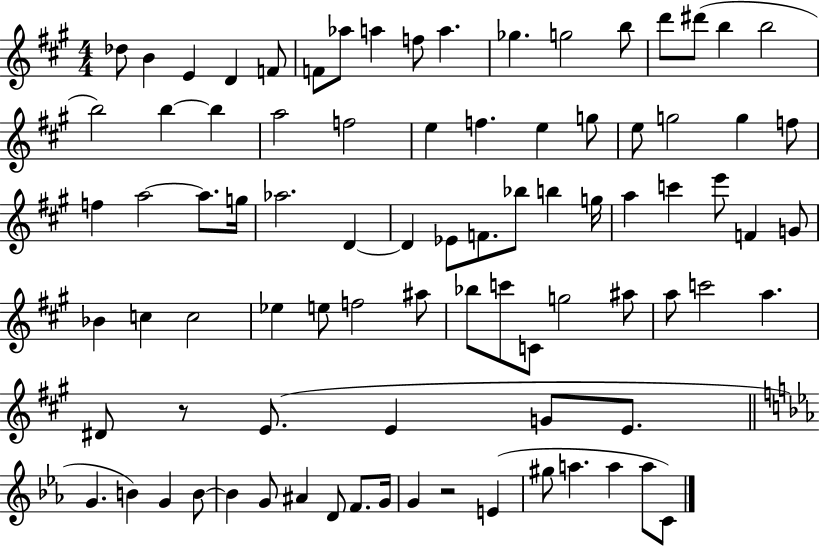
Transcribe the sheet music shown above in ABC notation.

X:1
T:
M:4/4
L:1/8
K:A
_d B2 E2 =D2 =F | =F _a =a2 =f =a3 | _g3 =g4 b | d' (^d' b2 b4 |
b4) b2- b2 | a4 =f4 | e2 =f3 e2 =g | e =g4 =g2 =f |
=f2 a4- a3/2 =g/2 | _a6 D2- | D2 _E =F3/2 _b =b2 =g/2 | a2 =c'2 e' =F2 =G |
_B2 =c2 =c4 | _e2 =e =f4 ^a | _b =c' =C =g4 ^a | a =c'4 a3 |
^D z (E3/2 E2 =G E3/2 ||
K:Cm
G3 =B2) G2 =B- | =B2 G ^A2 D F3/2 G/2 | G2 z4 (=E2 | ^g =a3 =a2 =a C) |]